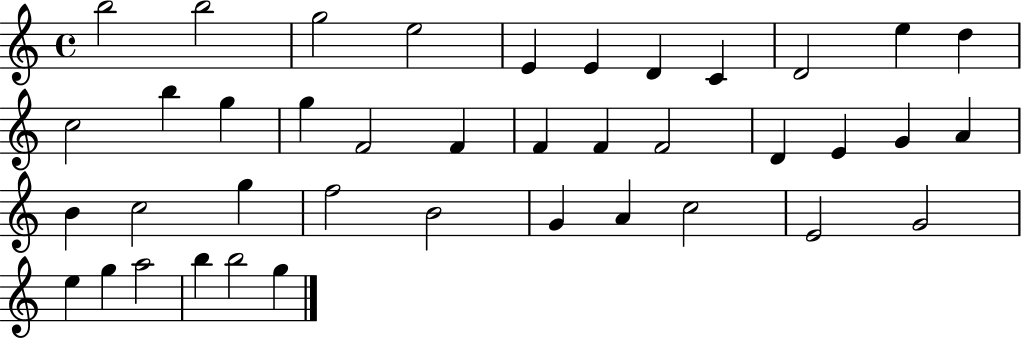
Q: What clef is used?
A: treble